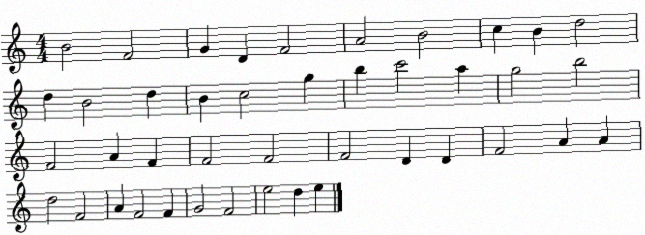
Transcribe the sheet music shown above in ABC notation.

X:1
T:
M:4/4
L:1/8
K:C
B4 F4 | G2 D2 F4 | A4 B4 | c2 B2 d4 |
d2 B4 d2 | B2 c4 g2 | b2 c'4 a2 | g4 b4 |
F4 A2 F2 | F4 F4 | F4 D2 D2 | F4 A2 A2 |
d4 F4 | A2 F4 F2 | G4 F4 | e4 d2 e2 |]